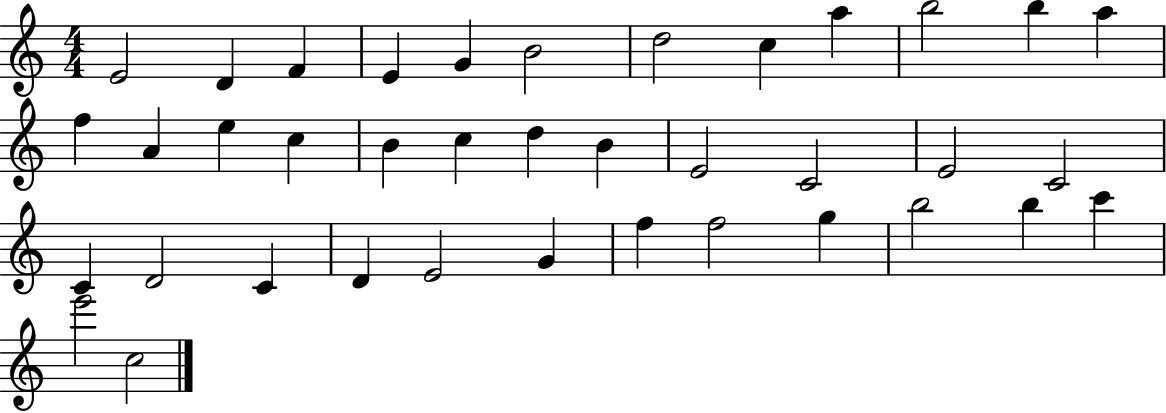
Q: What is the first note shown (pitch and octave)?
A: E4